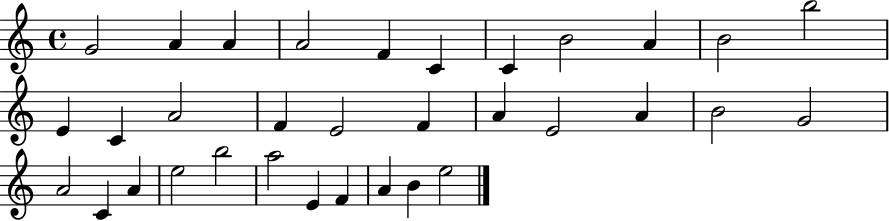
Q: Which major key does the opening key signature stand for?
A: C major